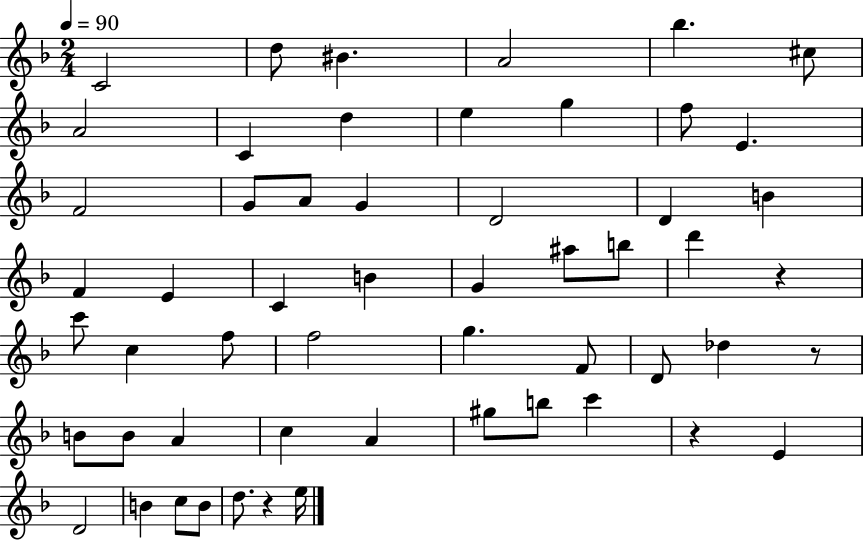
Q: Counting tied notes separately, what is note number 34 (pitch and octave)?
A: F4